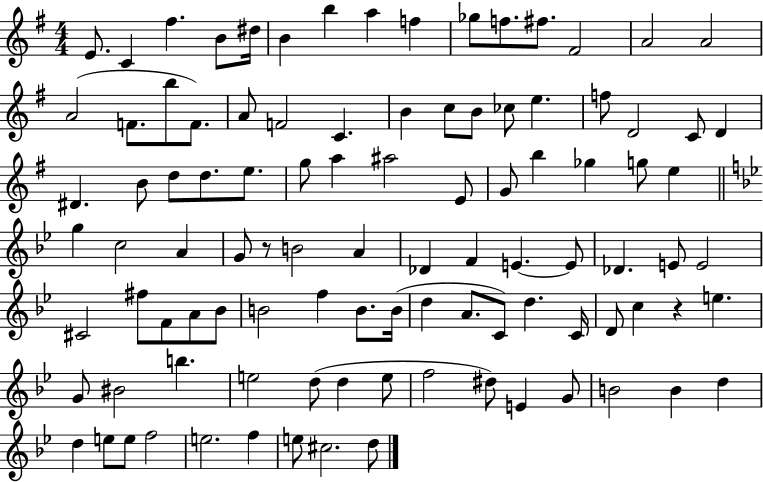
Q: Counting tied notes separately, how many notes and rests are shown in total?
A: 100